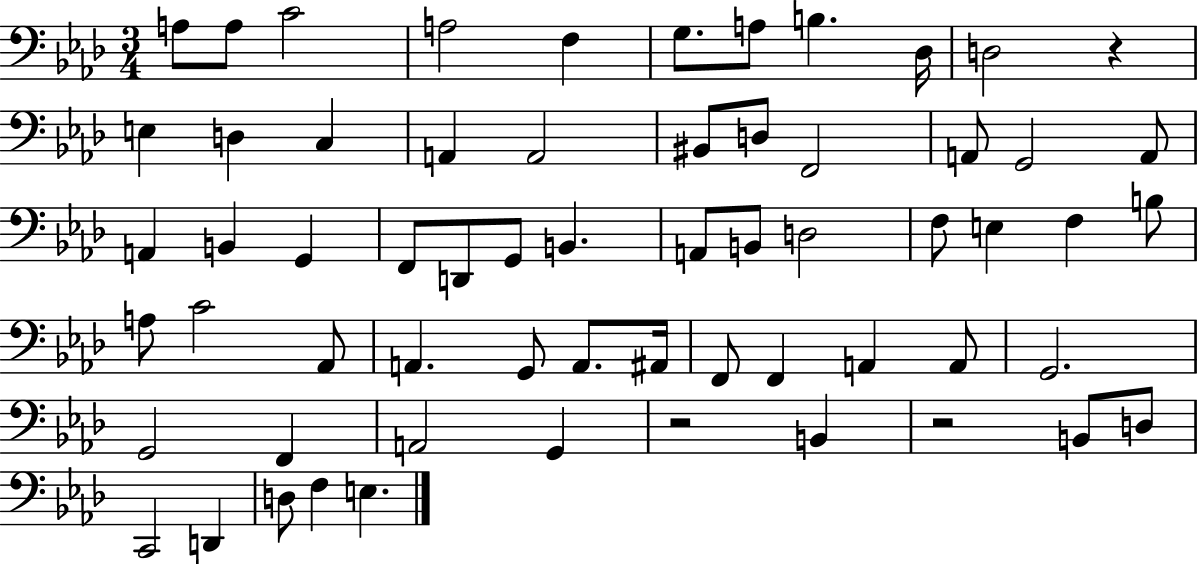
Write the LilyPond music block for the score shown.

{
  \clef bass
  \numericTimeSignature
  \time 3/4
  \key aes \major
  a8 a8 c'2 | a2 f4 | g8. a8 b4. des16 | d2 r4 | \break e4 d4 c4 | a,4 a,2 | bis,8 d8 f,2 | a,8 g,2 a,8 | \break a,4 b,4 g,4 | f,8 d,8 g,8 b,4. | a,8 b,8 d2 | f8 e4 f4 b8 | \break a8 c'2 aes,8 | a,4. g,8 a,8. ais,16 | f,8 f,4 a,4 a,8 | g,2. | \break g,2 f,4 | a,2 g,4 | r2 b,4 | r2 b,8 d8 | \break c,2 d,4 | d8 f4 e4. | \bar "|."
}